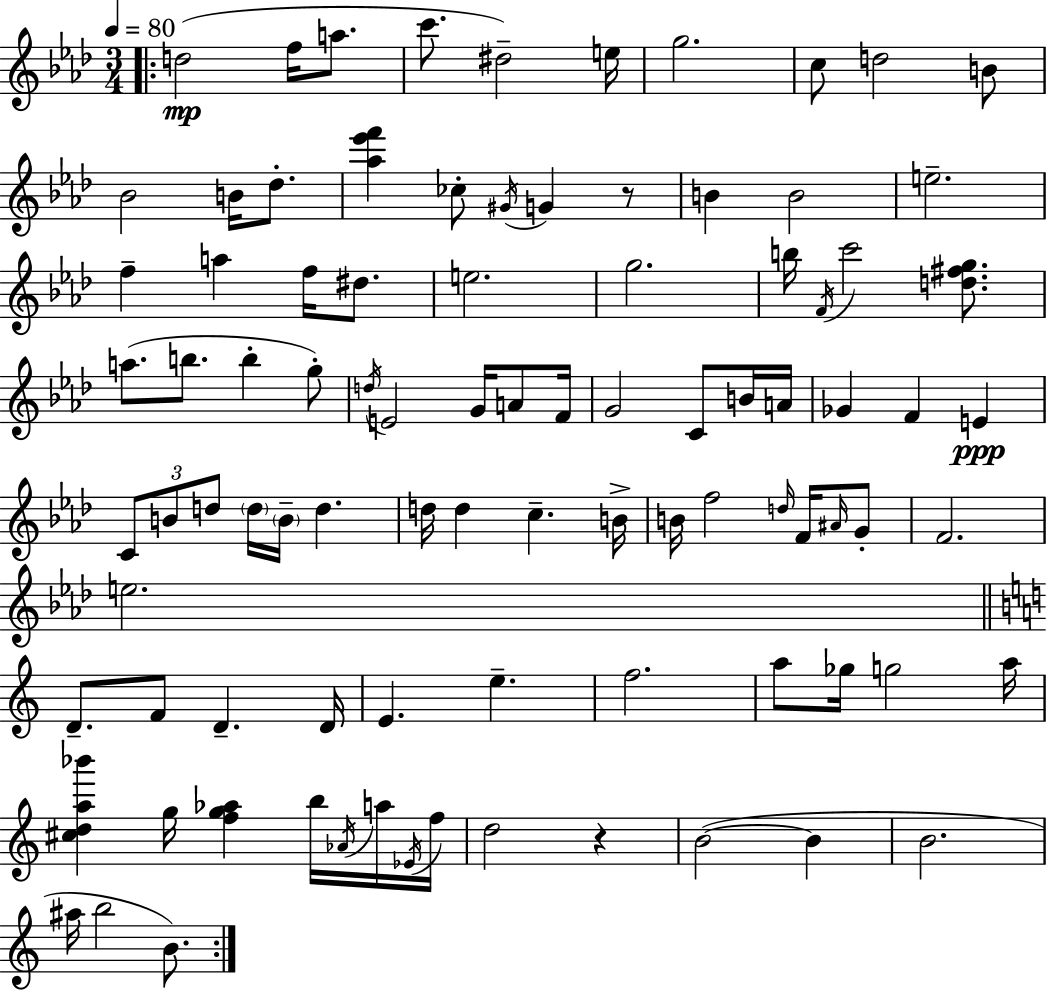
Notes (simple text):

D5/h F5/s A5/e. C6/e. D#5/h E5/s G5/h. C5/e D5/h B4/e Bb4/h B4/s Db5/e. [Ab5,Eb6,F6]/q Cb5/e {G#4/s} G4/q R/e B4/q B4/h E5/h. F5/q A5/q F5/s D#5/e. E5/h. G5/h. B5/s {F4/s} C6/h [D5,F#5,G5]/e. A5/e. B5/e. B5/q G5/e {D5/s} E4/h G4/s A4/e F4/s G4/h C4/e B4/s A4/s Gb4/q F4/q E4/q 3(C4/e B4/e D5/e) D5/s B4/s D5/q. D5/s D5/q C5/q. B4/s B4/s F5/h {D5/s} F4/s {A#4/s} G4/e F4/h. E5/h. D4/e. F4/e D4/q. D4/s E4/q. E5/q. F5/h. A5/e Gb5/s G5/h A5/s [C#5,D5,A5,Bb6]/q G5/s [F5,G5,Ab5]/q B5/s {Ab4/s} A5/s {Eb4/s} F5/s D5/h R/q B4/h B4/q B4/h. A#5/s B5/h B4/e.